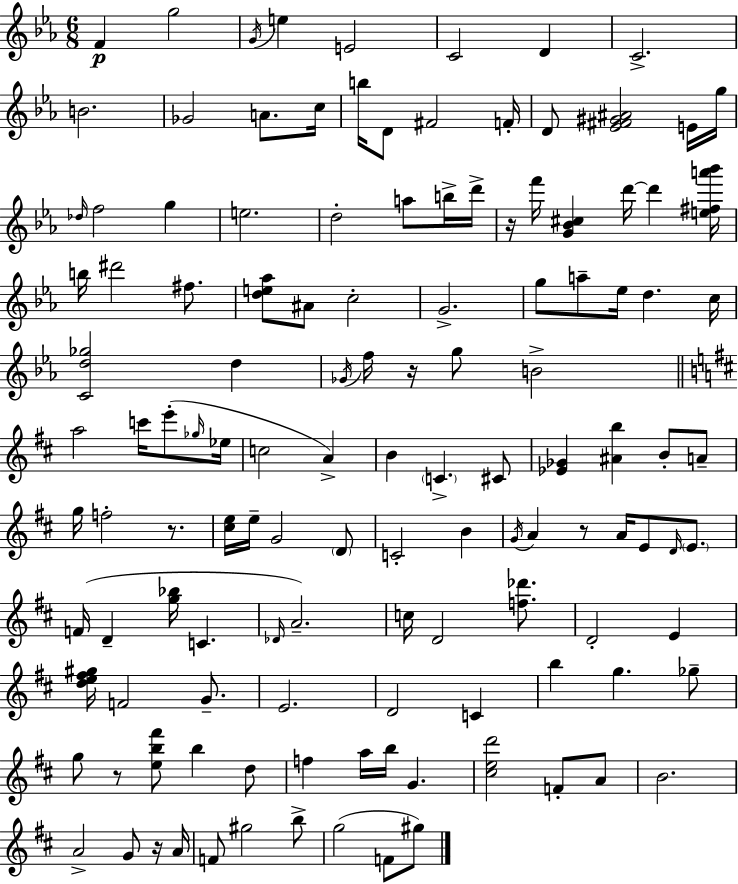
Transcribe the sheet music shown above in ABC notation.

X:1
T:
M:6/8
L:1/8
K:Cm
!p!F2 g4 | {/G/2} =e2 =E4 | C4 D2 | !accent!C6 |
=B6 | _G4 =A3/2 c/2 | =b/2 D ^F4 .=F/2 | D [E^F^G^A]4 =E/2 =g/2 |
{_d/2} f4 g2 | =e6 | .d4 =a !accent!=b/2 !accent!d'/2 | z/2 f'/2 [GB^c]2 d'/2- d'2 [=e^f=a'b']/2 |
=b/2 ^d'4 ^f3/2 | [d=ea] ^A .c4 | !accent!G6 | g !tenuto!=a e/2 d3 c/2 |
[Cd_g]4 d2 | {/_G/2} f/2 z/2 =g !accent!=B4 ||
K:Bm
a4 =c'/2 (.e' {_g/2} _e/2 | =c4 !accent!A2) | B2 !accent!=C3 ^C | [_E_G]2 [^Ab]2 .B !tenuto!=A |
g/2 .=f4 z3/2 | [ce]/2 !tenuto!e/2 G4 D | .=C4 B2 | {/G/2} A2 z A/2 E {D/2} E3/2 |
(=F/2 !tenuto!D2 [g_b]/2 =C3 | {_D/2} !tenuto!A6) | =c/2 D4 [=f_d']3/2 | .D4 E2 |
[def^g]/2 =F4 !tenuto!=G3/2 | E6 | D4 =C2 | b2 g3 !tenuto!_g |
g z [ebf'] b2 d | =f2 a/2 b/2 G3 | [ced']4 .=F A | B6 |
!accent!A4 G z/2 A/2 | =F ^g4 !accent!b | (g4 =F ^g) |]